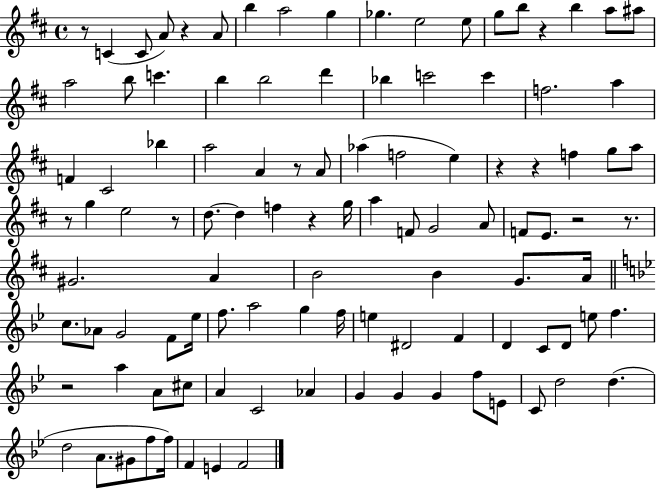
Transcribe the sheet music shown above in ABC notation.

X:1
T:
M:C
L:1/8
K:D
z (=C2 =C A) z2 A | b2 a4 g2 | _g3 e4 e | g b z2 b2 a ^a |
a4 b =c'3 | b2 b4 d'2 | _b2 =c'4 =c'2 | =f6 a2 |
=F2 C4 _b2 | a4 A2 z A | (_a2 =f4 e2) | z2 z2 =f2 g a |
z g2 e4 z | d3/2- d2 =f2 z2 g/2 | a2 =F G4 A | =F E3/2 z4 z3/2 |
^G6 A2 | B4 B2 G3/2 A/2 ||
K:Bb
c3/2 _A G4 F e/2 | f3/2 a4 g2 f/2 | =e2 ^D4 F2 | D2 C D =e f3 |
z4 a2 A ^c | A2 C4 _A2 | G2 G2 G2 f =E | C d4 (d3 |
d4 A3/2 ^G f f/2) | F2 =E2 F4 |]